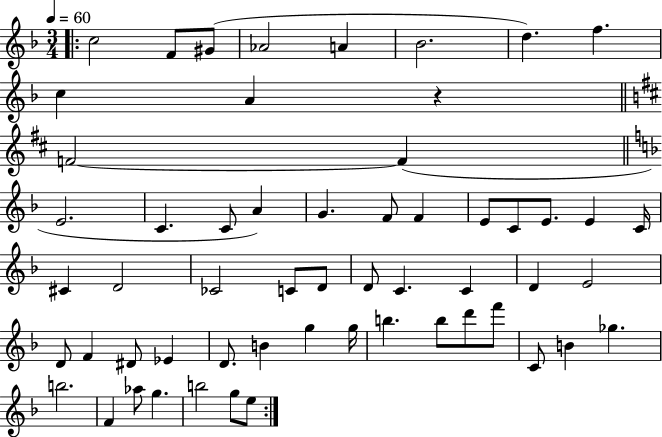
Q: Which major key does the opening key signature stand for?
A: F major